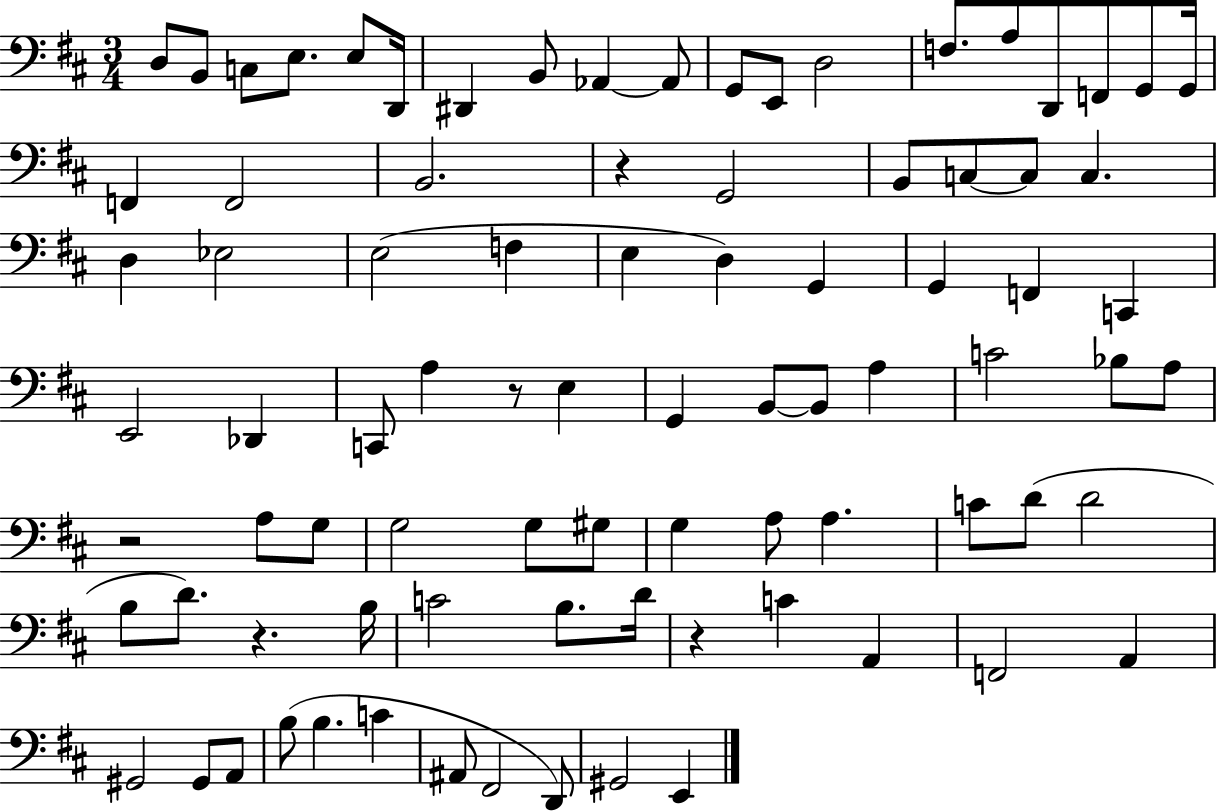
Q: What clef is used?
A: bass